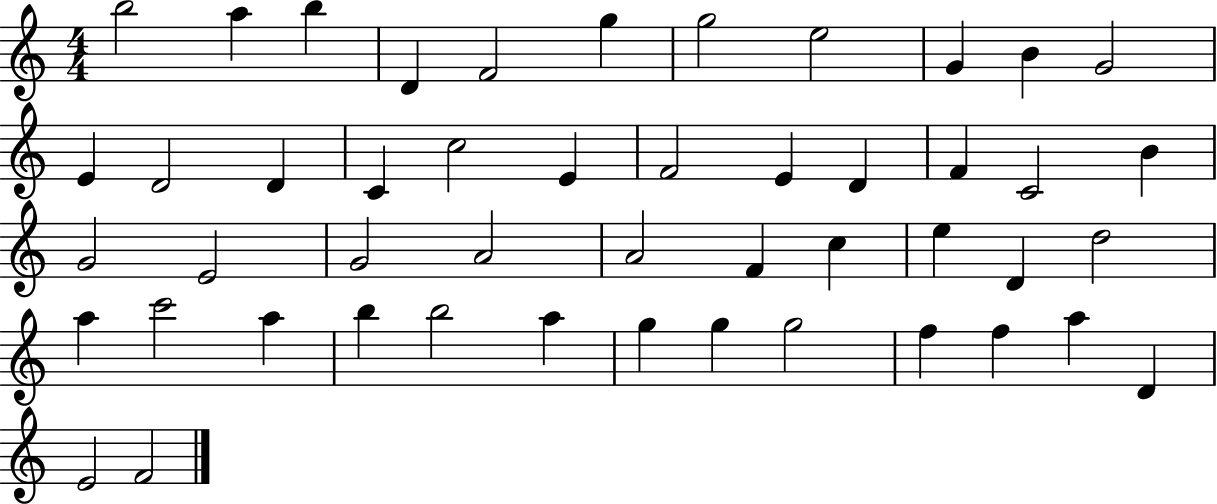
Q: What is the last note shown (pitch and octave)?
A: F4